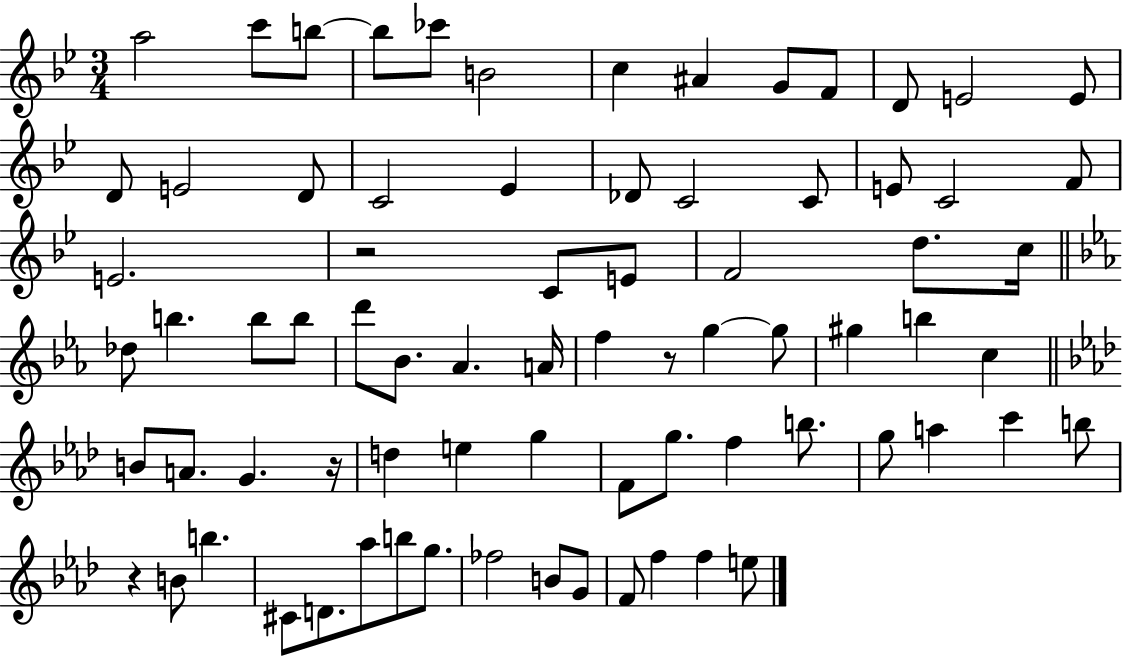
{
  \clef treble
  \numericTimeSignature
  \time 3/4
  \key bes \major
  a''2 c'''8 b''8~ | b''8 ces'''8 b'2 | c''4 ais'4 g'8 f'8 | d'8 e'2 e'8 | \break d'8 e'2 d'8 | c'2 ees'4 | des'8 c'2 c'8 | e'8 c'2 f'8 | \break e'2. | r2 c'8 e'8 | f'2 d''8. c''16 | \bar "||" \break \key c \minor des''8 b''4. b''8 b''8 | d'''8 bes'8. aes'4. a'16 | f''4 r8 g''4~ g''8 | gis''4 b''4 c''4 | \break \bar "||" \break \key f \minor b'8 a'8. g'4. r16 | d''4 e''4 g''4 | f'8 g''8. f''4 b''8. | g''8 a''4 c'''4 b''8 | \break r4 b'8 b''4. | cis'8 d'8. aes''8 b''8 g''8. | fes''2 b'8 g'8 | f'8 f''4 f''4 e''8 | \break \bar "|."
}